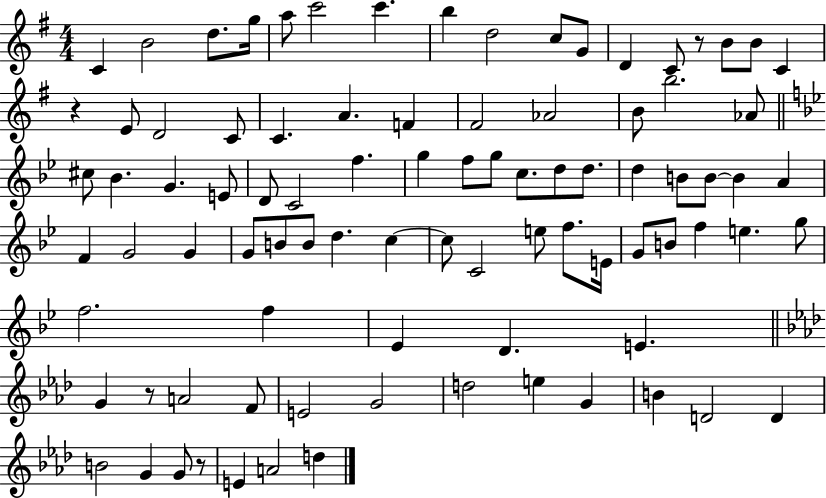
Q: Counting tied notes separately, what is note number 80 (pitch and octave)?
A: B4